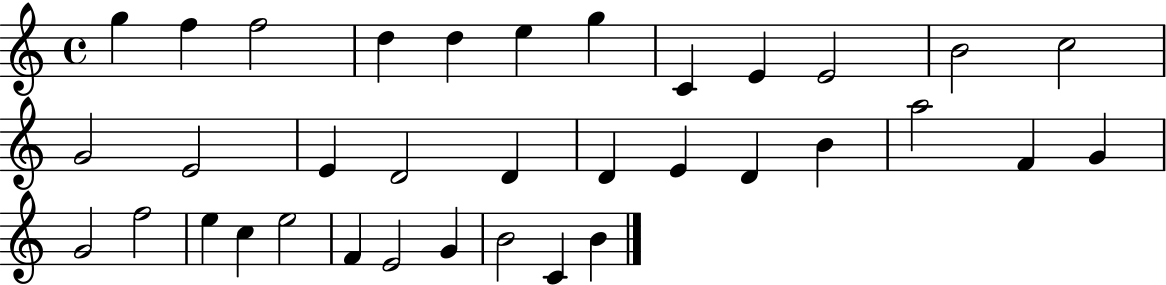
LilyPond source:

{
  \clef treble
  \time 4/4
  \defaultTimeSignature
  \key c \major
  g''4 f''4 f''2 | d''4 d''4 e''4 g''4 | c'4 e'4 e'2 | b'2 c''2 | \break g'2 e'2 | e'4 d'2 d'4 | d'4 e'4 d'4 b'4 | a''2 f'4 g'4 | \break g'2 f''2 | e''4 c''4 e''2 | f'4 e'2 g'4 | b'2 c'4 b'4 | \break \bar "|."
}